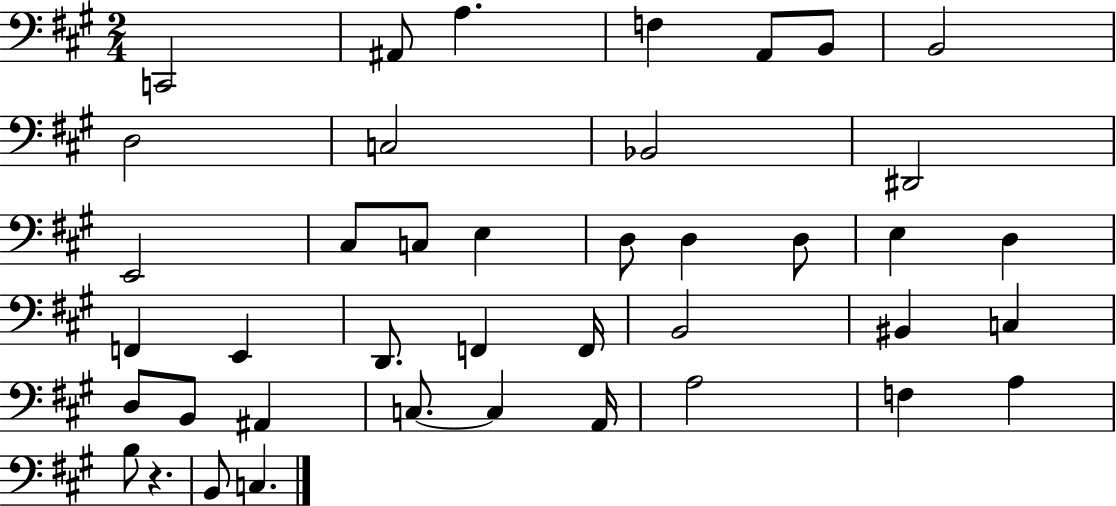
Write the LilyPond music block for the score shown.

{
  \clef bass
  \numericTimeSignature
  \time 2/4
  \key a \major
  c,2 | ais,8 a4. | f4 a,8 b,8 | b,2 | \break d2 | c2 | bes,2 | dis,2 | \break e,2 | cis8 c8 e4 | d8 d4 d8 | e4 d4 | \break f,4 e,4 | d,8. f,4 f,16 | b,2 | bis,4 c4 | \break d8 b,8 ais,4 | c8.~ c4 a,16 | a2 | f4 a4 | \break b8 r4. | b,8 c4. | \bar "|."
}